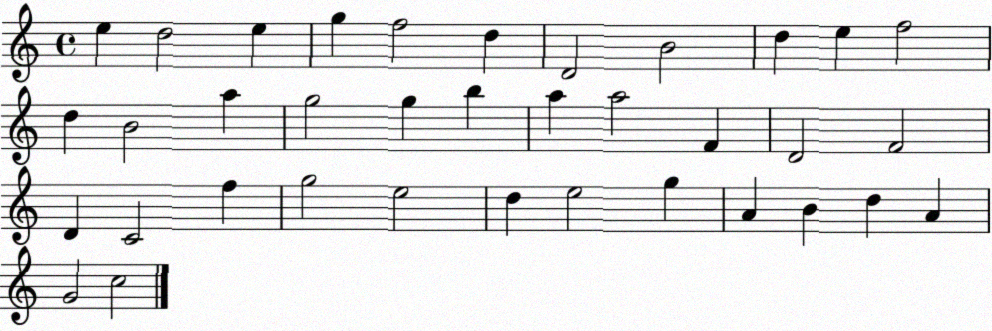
X:1
T:
M:C
L:1/8
K:C
e2 d4 e2 | g2 f4 d2 | D4 B4 | d2 e2 f4 |
d2 B4 a2 | g4 g2 b2 | a2 a4 F2 | D4 F4 |
D2 C4 f2 | g4 e4 | d2 e4 g2 | A2 B2 d2 A2 |
G4 c4 |]